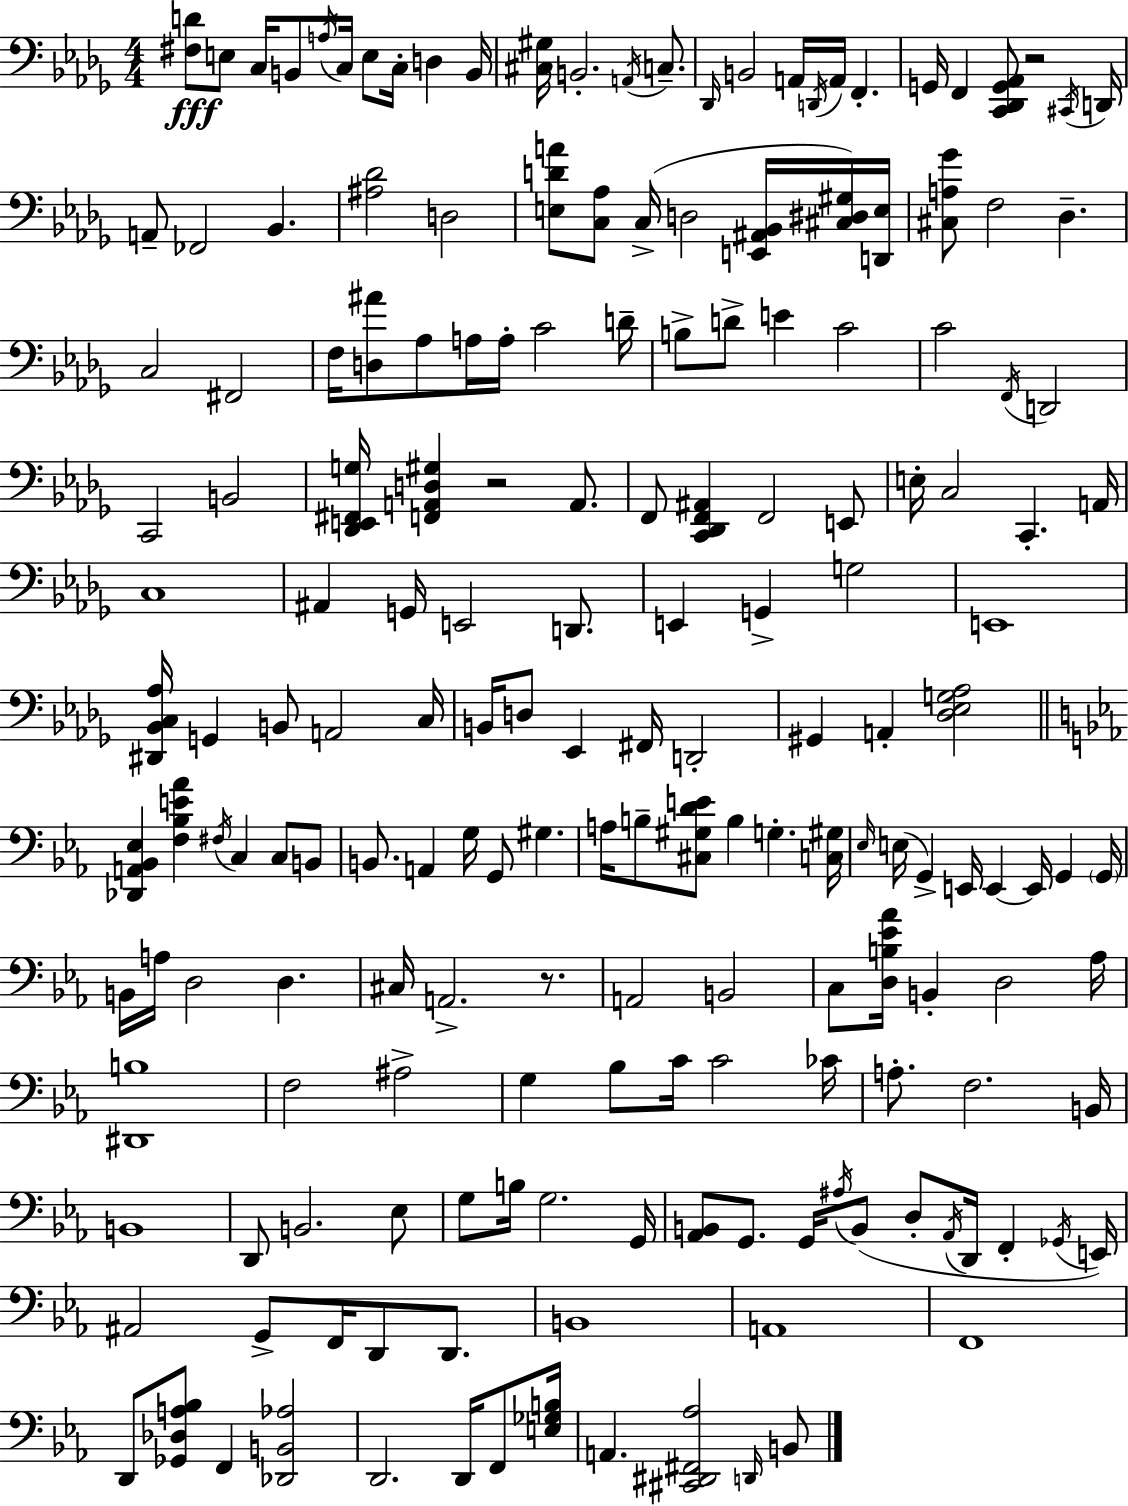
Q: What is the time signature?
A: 4/4